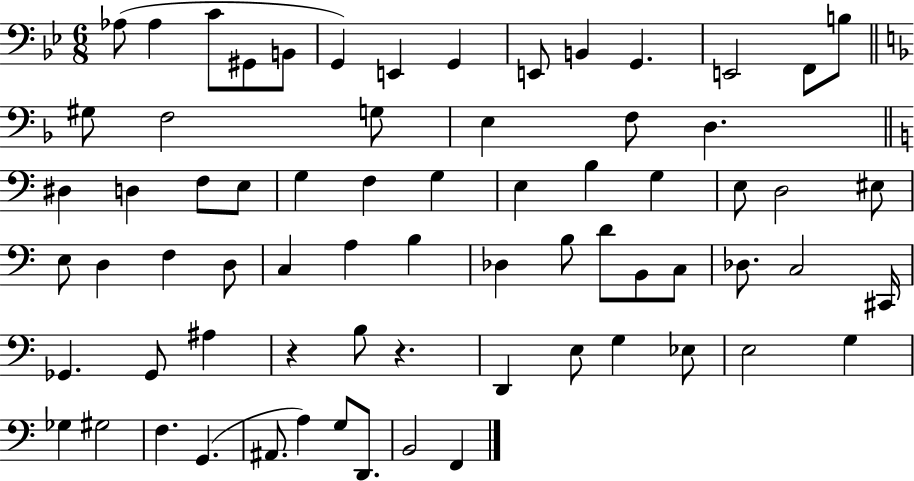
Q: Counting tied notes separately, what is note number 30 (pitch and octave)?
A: G3